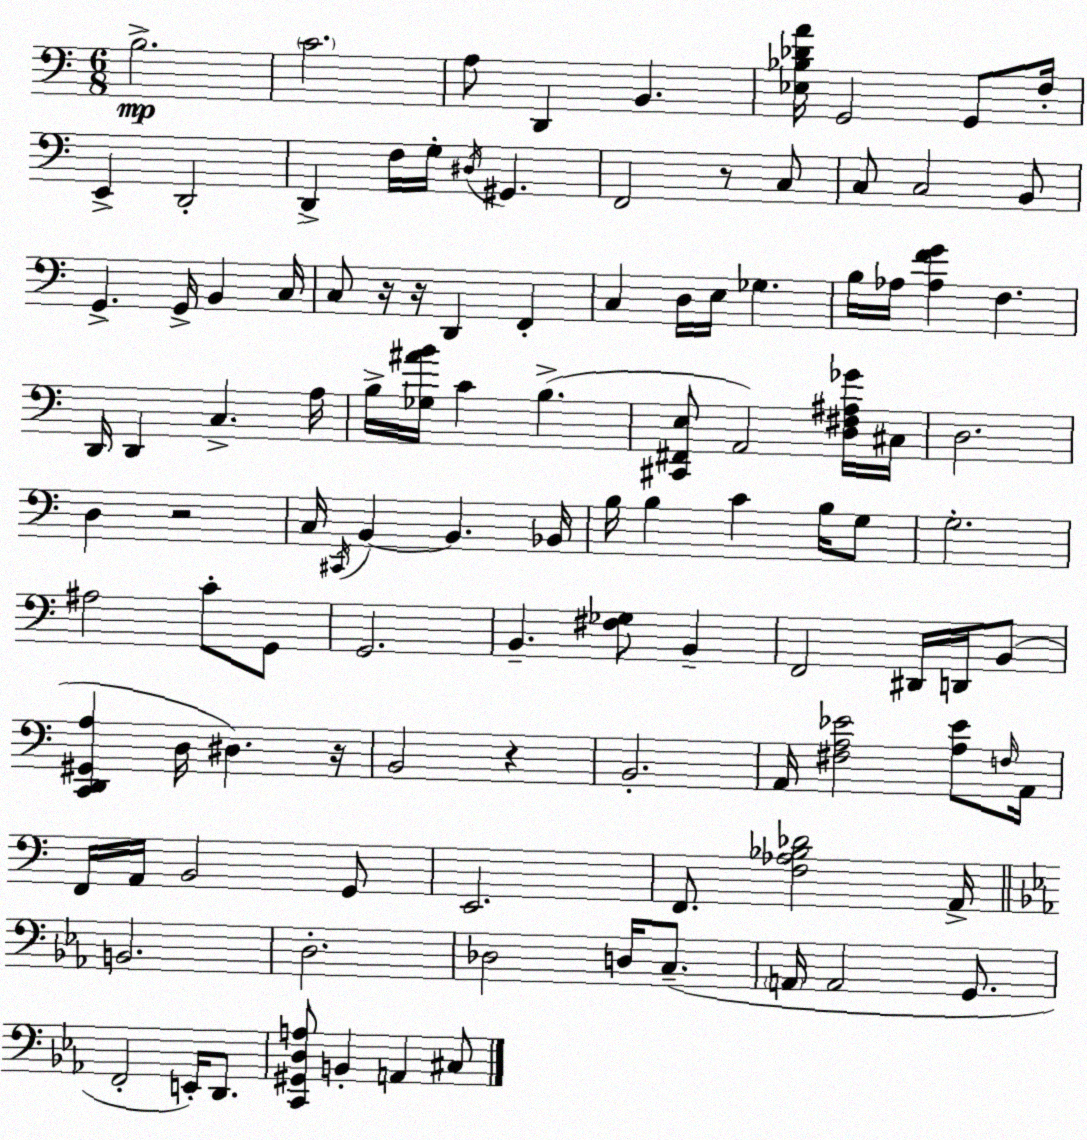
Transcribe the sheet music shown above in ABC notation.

X:1
T:
M:6/8
L:1/8
K:C clef=bass
!mp!!accent!B,6 | C6 | A, D,,2 B,,3 | [_E,_B,_DA]/2 G,,4 G,, .F,/2 |
!accent!E,,2 .D,,4 | !accent!D,,2 F,/2 .G,/2 {/^D,/2} ^G,,3 | F,,4 z C, | C, C,4 B,, |
!accent!G,,3 !accent!G,,/2 B,,2 C,/2 | C, z/2 z/2 D,,2 .F,,2 | C,2 D,/2 E,/2 _G,3 | B,/2 _A,/2 [_A,FG]2 F,3 |
D,,/2 D,,2 !accent!C,3 A,/2 | !accent!B,/2 [_G,^AB]/2 C2 (!accent!B,3 | [^C,,^F,,E,] A,,4) [D,^F,^A,_G]/2 ^C,/2 | D,6 |
D,2 z4 | C,/2 {/^C,,/2} B,,2- B,,3 _B,,/2 | B,/2 B,2 C2 B,/2 G, | .G,6 |
^A,4 .C G,, | G,,6 | !tenuto!B,,3 [^F,_G,] !tenuto!B,,2 | F,,4 ^D,,/2 =D,,/2 (B,, |
[C,,D,,^G,,A,]2 D,/2 ^D,3) z/2 | B,,4 z2 | .B,,6 | A,,/2 [^F,A,_E]4 [A,_E] {=F,/2} A,,/2 |
F,,/2 A,,/2 B,,4 G,, | E,,6 | F,,3/2 [F,_A,_B,_D]4 !accent!=A,,/2 ||
K:Eb clef=bass
=B,,6 | .D,6 | _D,4 =D,/2 (!tenuto!C,3/2 | =A,,/2 =A,,4 G,,3/2 |
.F,,4 .=E,,/2) D,,3/2 | [C,,^G,,D,=A,] .=B,,2 =A,,2 ^C, |]